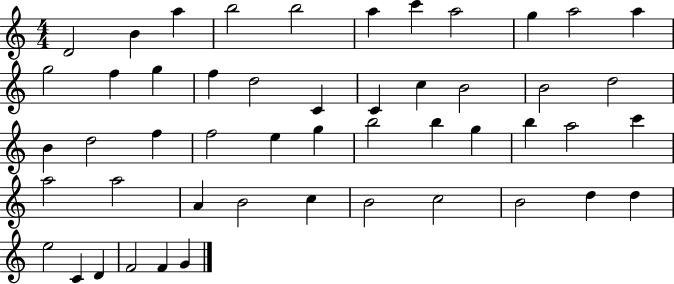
X:1
T:
M:4/4
L:1/8
K:C
D4 B2 a2 | b4 b4 | a2 c'2 a4 | g2 a4 a2 |
g4 f2 g2 | f2 d4 C2 | C2 c2 B4 | B4 d4 |
B2 d4 f2 | f4 e2 g2 | b4 b2 g2 | b2 a4 c'2 |
a4 a4 | A2 B4 c2 | B4 c4 | B4 d2 d2 |
e4 C2 D2 | F4 F2 G2 |]